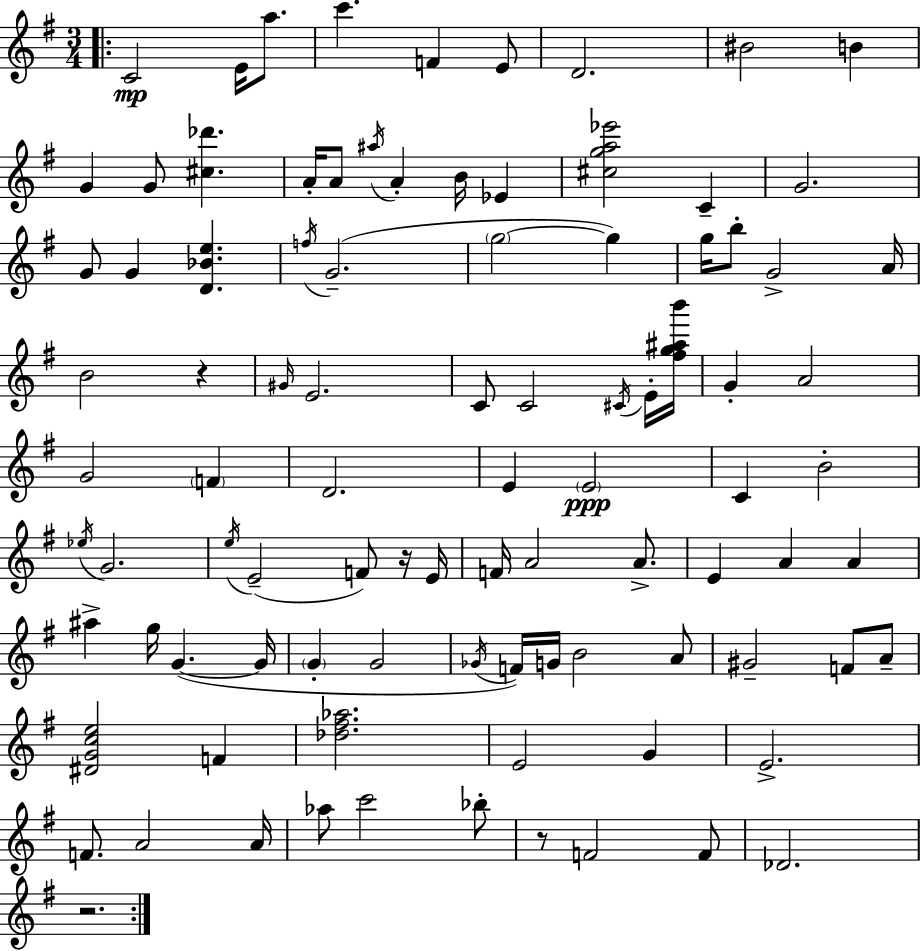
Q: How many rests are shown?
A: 4